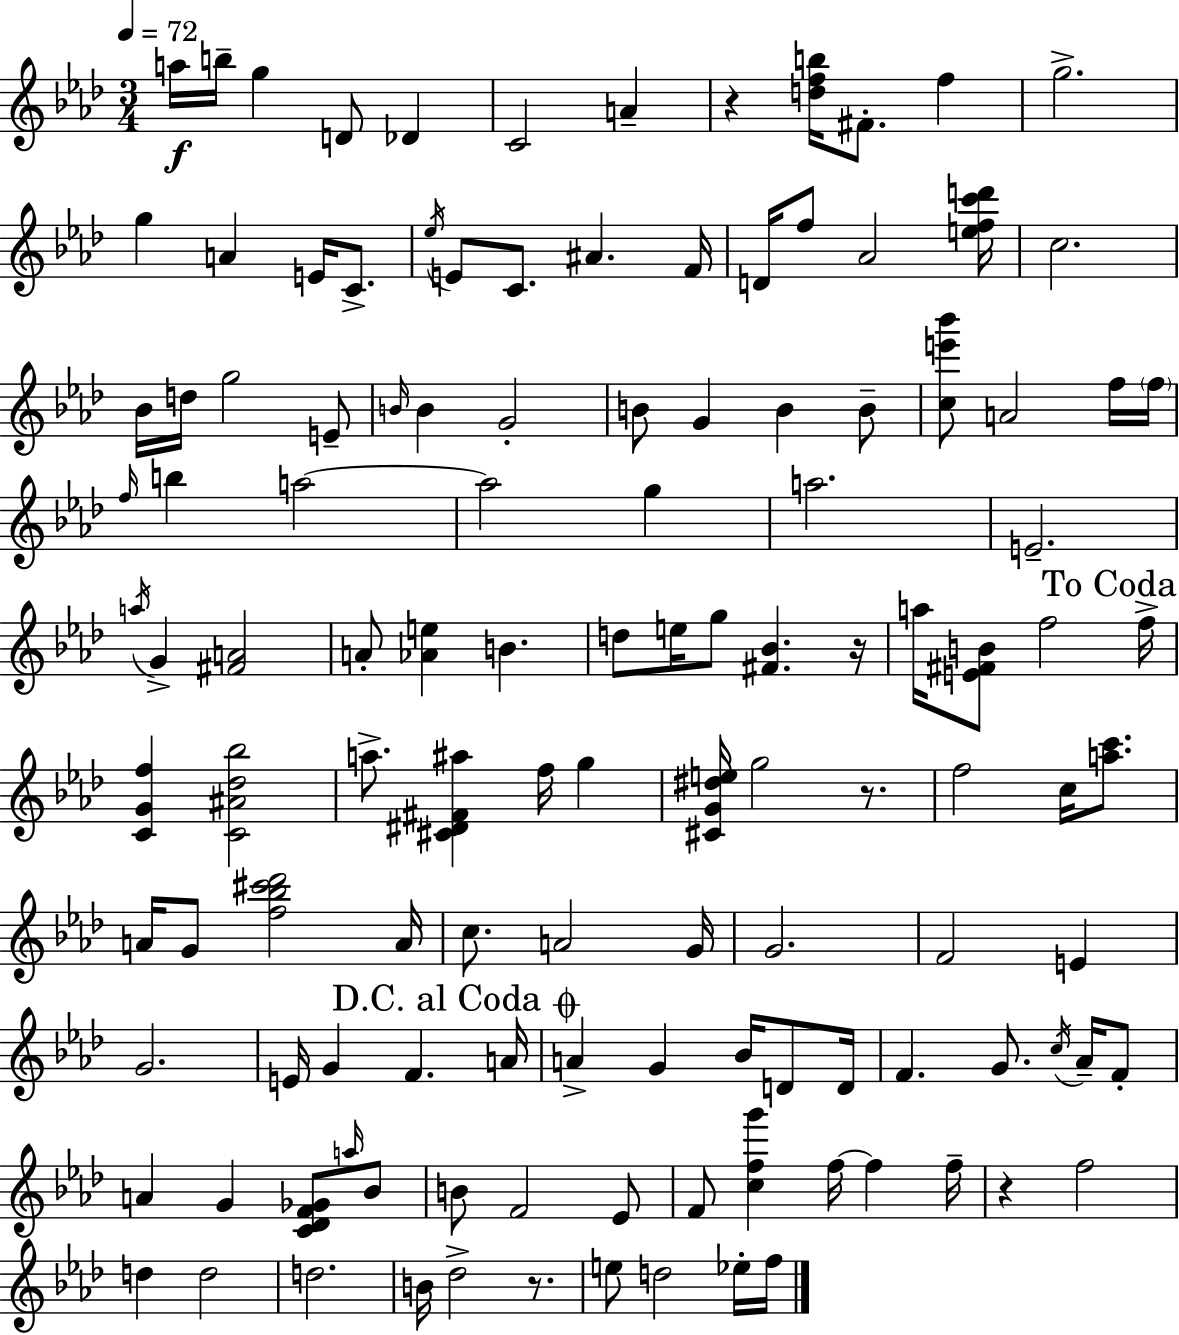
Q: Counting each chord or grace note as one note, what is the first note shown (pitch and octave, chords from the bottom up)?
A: A5